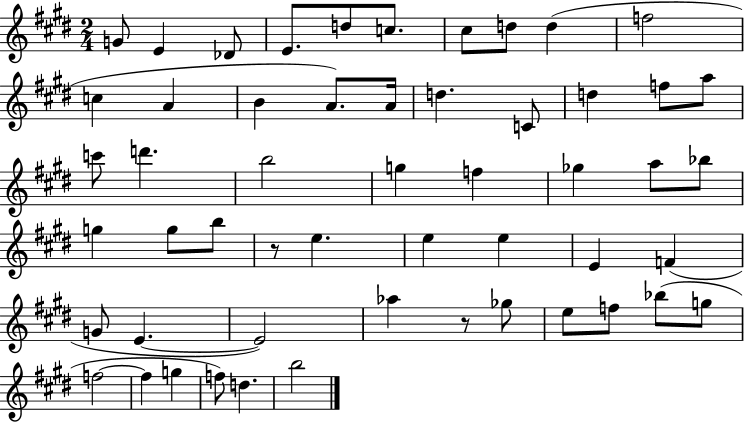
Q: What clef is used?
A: treble